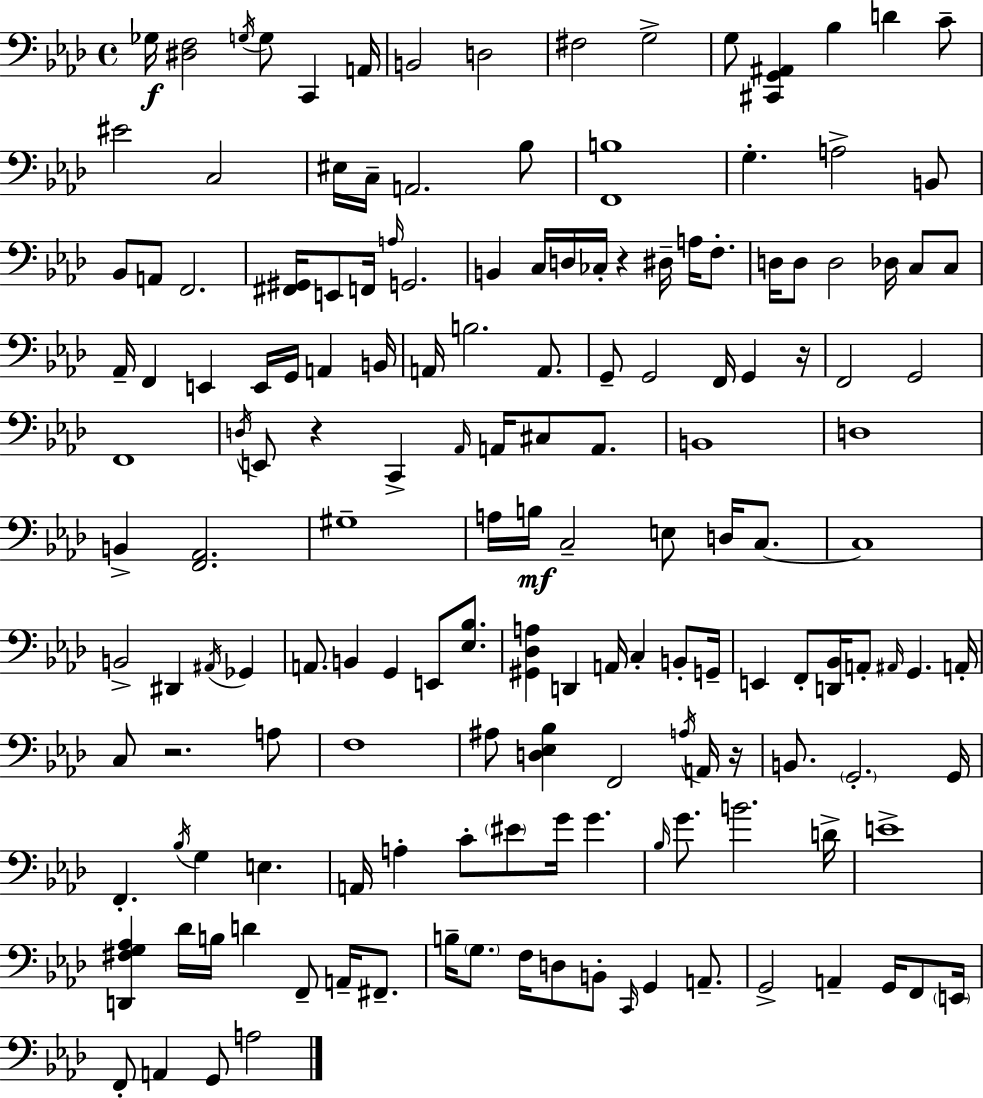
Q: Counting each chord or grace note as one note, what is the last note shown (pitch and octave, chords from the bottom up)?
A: A3